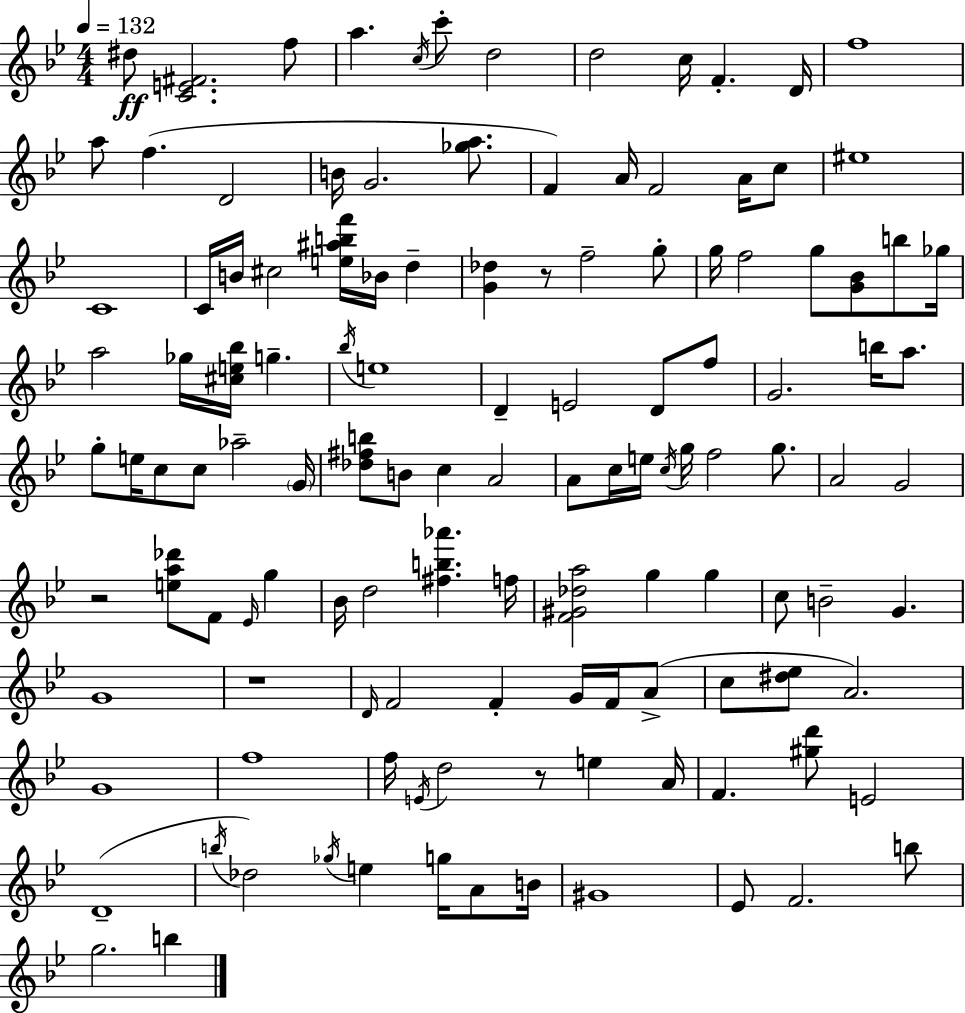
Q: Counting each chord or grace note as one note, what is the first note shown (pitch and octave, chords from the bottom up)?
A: D#5